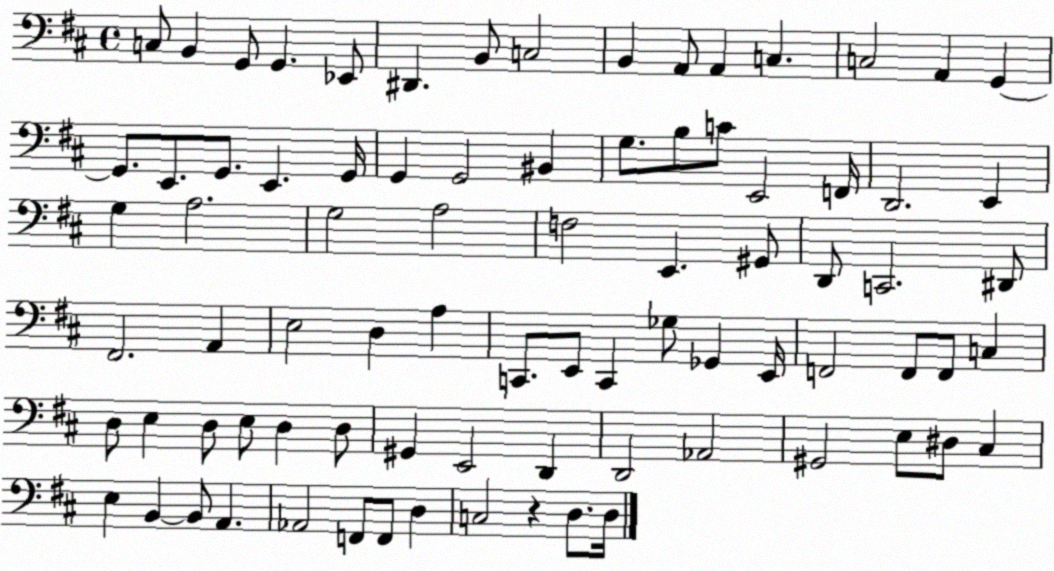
X:1
T:
M:C
L:1/8
K:D clef=bass
=C, B,,2 G,, G,,3 _E,, | ^D,,3 B,, =C,4 | B,,2 A,, A,,2 =C,3 | =C,4 A,,2 G,,2- |
G,,3/2 E,,3/2 G,,3/2 E,,3 G,,/2 | G,,2 G,,4 ^B,,2 | G,3/2 B, =C E,,4 =F,,/2 | D,,6 E,,2 |
G,2 A,6 | G,4 A,4 | =F,4 E,,3 ^G,, | D,, =C,,6 ^D,, |
F,,6 A,,2 | E,4 D,2 A,2 | =C,,3/2 E,, =C,,2 _G, _G,,2 E,,/2 | =F,,4 =F,, =F,, =C,2 |
D, E,2 D, E, D,2 D, | ^G,,2 E,,4 D,,2 | D,,4 _A,,4 | ^G,,4 E, ^D, C,2 |
E,2 B,,2- B,, A,,3 | _A,,4 =F,, =F,, D,2 | =C,4 z2 D,3/2 D,/2 |]